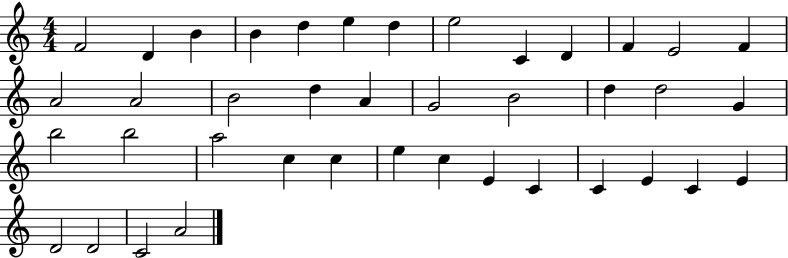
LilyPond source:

{
  \clef treble
  \numericTimeSignature
  \time 4/4
  \key c \major
  f'2 d'4 b'4 | b'4 d''4 e''4 d''4 | e''2 c'4 d'4 | f'4 e'2 f'4 | \break a'2 a'2 | b'2 d''4 a'4 | g'2 b'2 | d''4 d''2 g'4 | \break b''2 b''2 | a''2 c''4 c''4 | e''4 c''4 e'4 c'4 | c'4 e'4 c'4 e'4 | \break d'2 d'2 | c'2 a'2 | \bar "|."
}